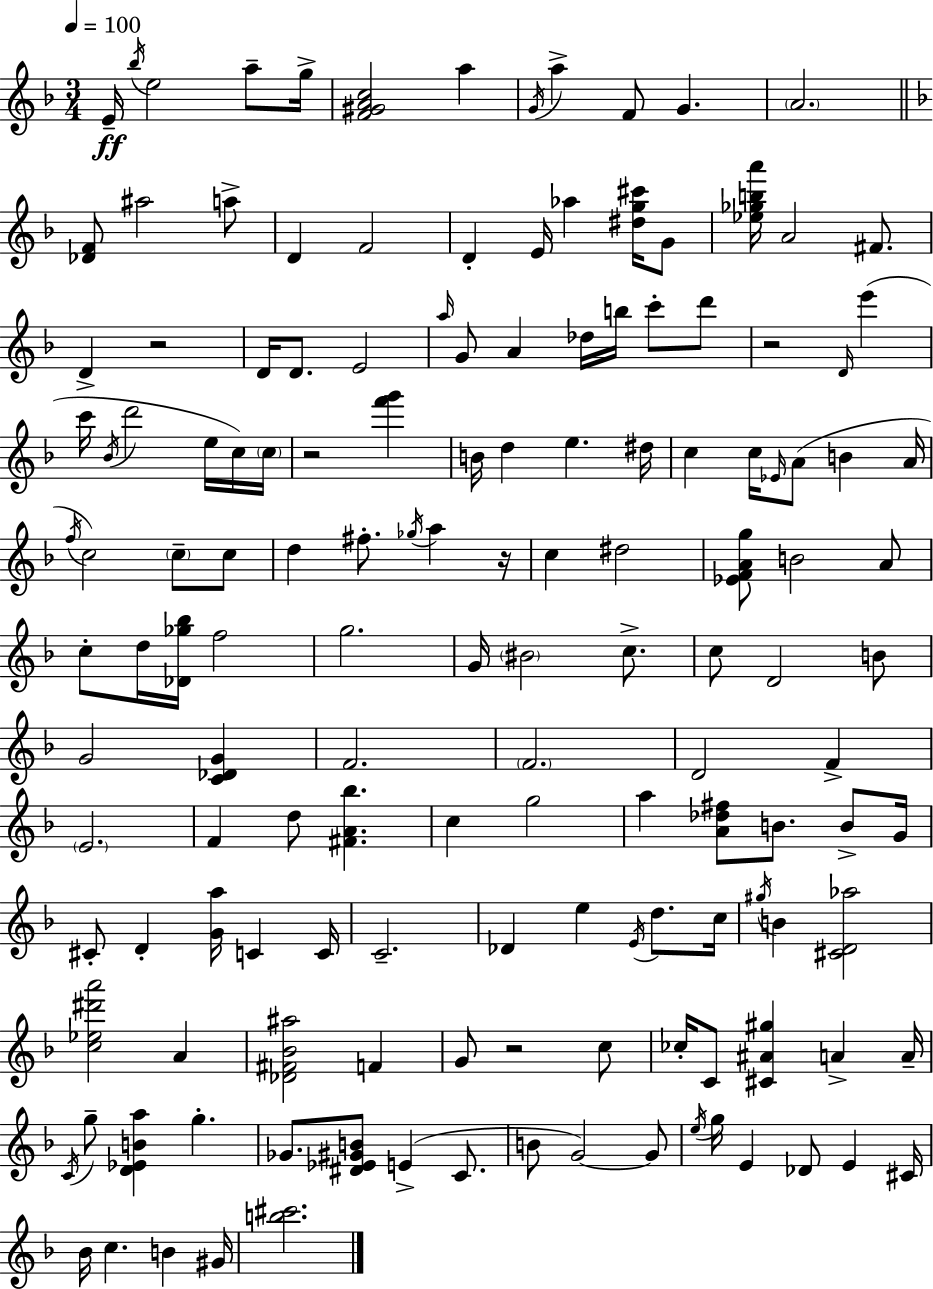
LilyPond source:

{
  \clef treble
  \numericTimeSignature
  \time 3/4
  \key d \minor
  \tempo 4 = 100
  e'16--\ff \acciaccatura { bes''16 } e''2 a''8-- g''16-> | <f' gis' a' c''>2 a''4 | \acciaccatura { g'16 } a''4-> f'8 g'4. | \parenthesize a'2. | \break \bar "||" \break \key d \minor <des' f'>8 ais''2 a''8-> | d'4 f'2 | d'4-. e'16 aes''4 <dis'' g'' cis'''>16 g'8 | <ees'' ges'' b'' a'''>16 a'2 fis'8. | \break d'4-> r2 | d'16 d'8. e'2 | \grace { a''16 } g'8 a'4 des''16 b''16 c'''8-. d'''8 | r2 \grace { d'16 } e'''4( | \break c'''16 \acciaccatura { bes'16 } d'''2 e''16 c''16) \parenthesize c''16 | r2 <f''' g'''>4 | b'16 d''4 e''4. dis''16 | c''4 c''16 \grace { ees'16 }( a'8 b'4 a'16 | \break \acciaccatura { f''16 }) c''2 \parenthesize c''8-- c''8 | d''4 fis''8.-. \acciaccatura { ges''16 } a''4 r16 | c''4 dis''2 | <ees' f' a' g''>8 b'2 a'8 | \break c''8-. d''16 <des' ges'' bes''>16 f''2 | g''2. | g'16 \parenthesize bis'2 c''8.-> | c''8 d'2 b'8 | \break g'2 <c' des' g'>4 | f'2. | \parenthesize f'2. | d'2 f'4-> | \break \parenthesize e'2. | f'4 d''8 <fis' a' bes''>4. | c''4 g''2 | a''4 <a' des'' fis''>8 b'8. b'8-> g'16 | \break cis'8-. d'4-. <g' a''>16 c'4 c'16 | c'2.-- | des'4 e''4 \acciaccatura { e'16 } d''8. c''16 | \acciaccatura { gis''16 } b'4 <cis' d' aes''>2 | \break <c'' ees'' dis''' a'''>2 a'4 | <des' fis' bes' ais''>2 f'4 | g'8 r2 c''8 | ces''16-. c'8 <cis' ais' gis''>4 a'4-> a'16-- | \break \acciaccatura { c'16 } g''8-- <d' ees' b' a''>4 g''4.-. | ges'8. <dis' ees' gis' b'>8 e'4->( c'8. | b'8 g'2~) g'8 | \acciaccatura { e''16 } g''16 e'4 des'8 e'4 cis'16 | \break bes'16 c''4. b'4 gis'16 | <b'' cis'''>2. | \bar "|."
}